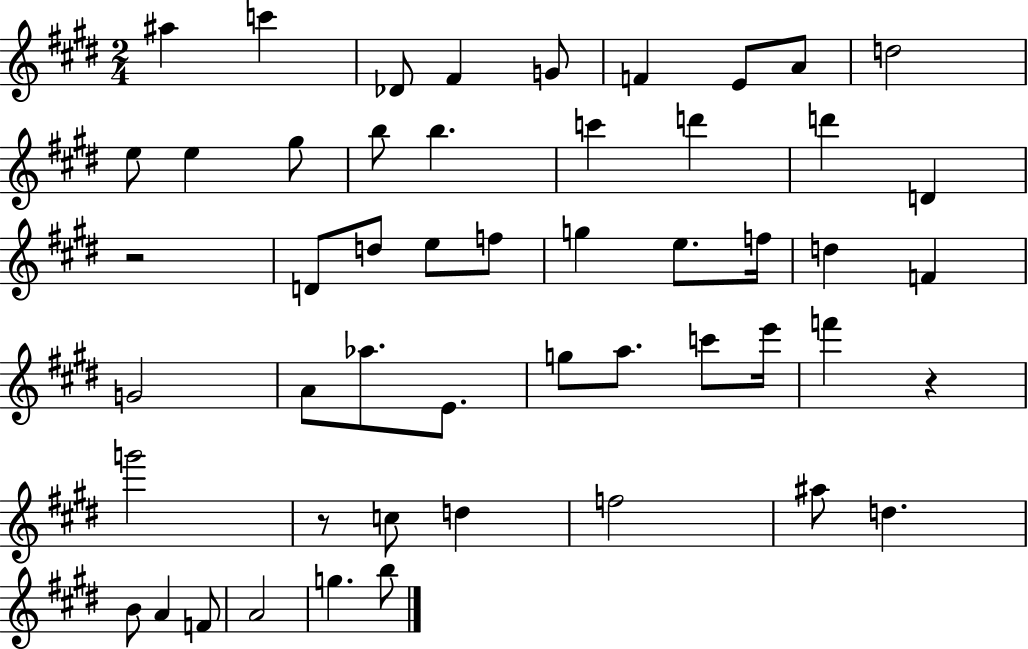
X:1
T:
M:2/4
L:1/8
K:E
^a2 =c'2 | _D F2 =G | =F2 E A | =d4 |
e e2 g | b b3 | =c'2 =d'2 | =d'2 =D2 |
z4 | =D =d e =f | =g2 e3/2 =f/2 | =d2 =F2 |
=G4 | A _a3/2 E3/2 | =g a3/2 =c' e'/2 | =f'2 z2 |
=g'4 | z =c =d2 | =f4 | ^a =d3 |
B A2 =F | A4 | =g3 b |]